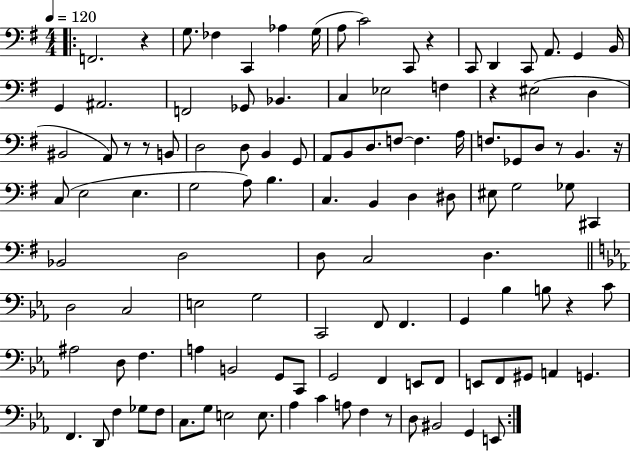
F2/h. R/q G3/e. Fb3/q C2/q Ab3/q G3/s A3/e C4/h C2/e R/q C2/e D2/q C2/e A2/e. G2/q B2/s G2/q A#2/h. F2/h Gb2/e Bb2/q. C3/q Eb3/h F3/q R/q E#3/h D3/q B#2/h A2/e R/e R/e B2/e D3/h D3/e B2/q G2/e A2/e B2/e D3/e. F3/e F3/q. A3/s F3/e. Gb2/e D3/e R/e B2/q. R/s C3/e E3/h E3/q. G3/h A3/e B3/q. C3/q. B2/q D3/q D#3/e E#3/e G3/h Gb3/e C#2/q Bb2/h D3/h D3/e C3/h D3/q. D3/h C3/h E3/h G3/h C2/h F2/e F2/q. G2/q Bb3/q B3/e R/q C4/e A#3/h D3/e F3/q. A3/q B2/h G2/e C2/e G2/h F2/q E2/e F2/e E2/e F2/e G#2/e A2/q G2/q. F2/q. D2/e F3/q Gb3/e F3/e C3/e. G3/e E3/h E3/e. Ab3/q C4/q A3/e F3/q R/e D3/e B#2/h G2/q E2/e